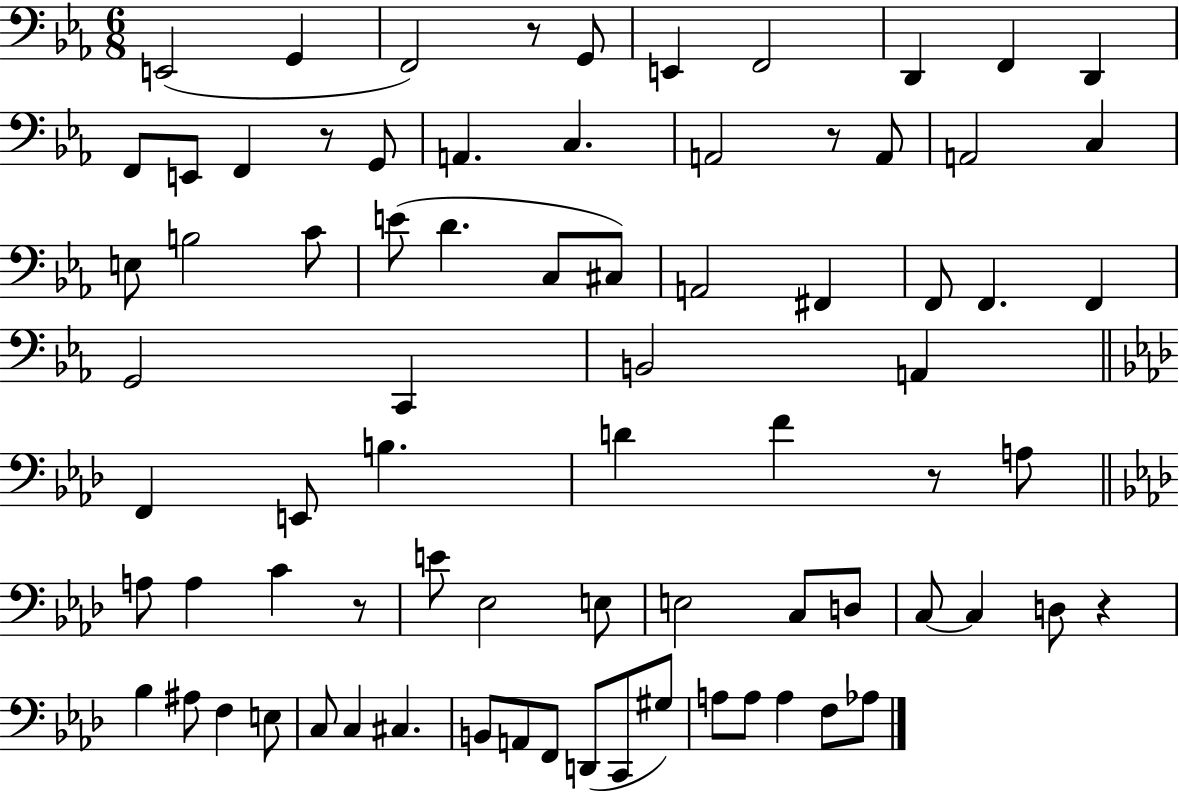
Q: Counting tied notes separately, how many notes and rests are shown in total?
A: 77